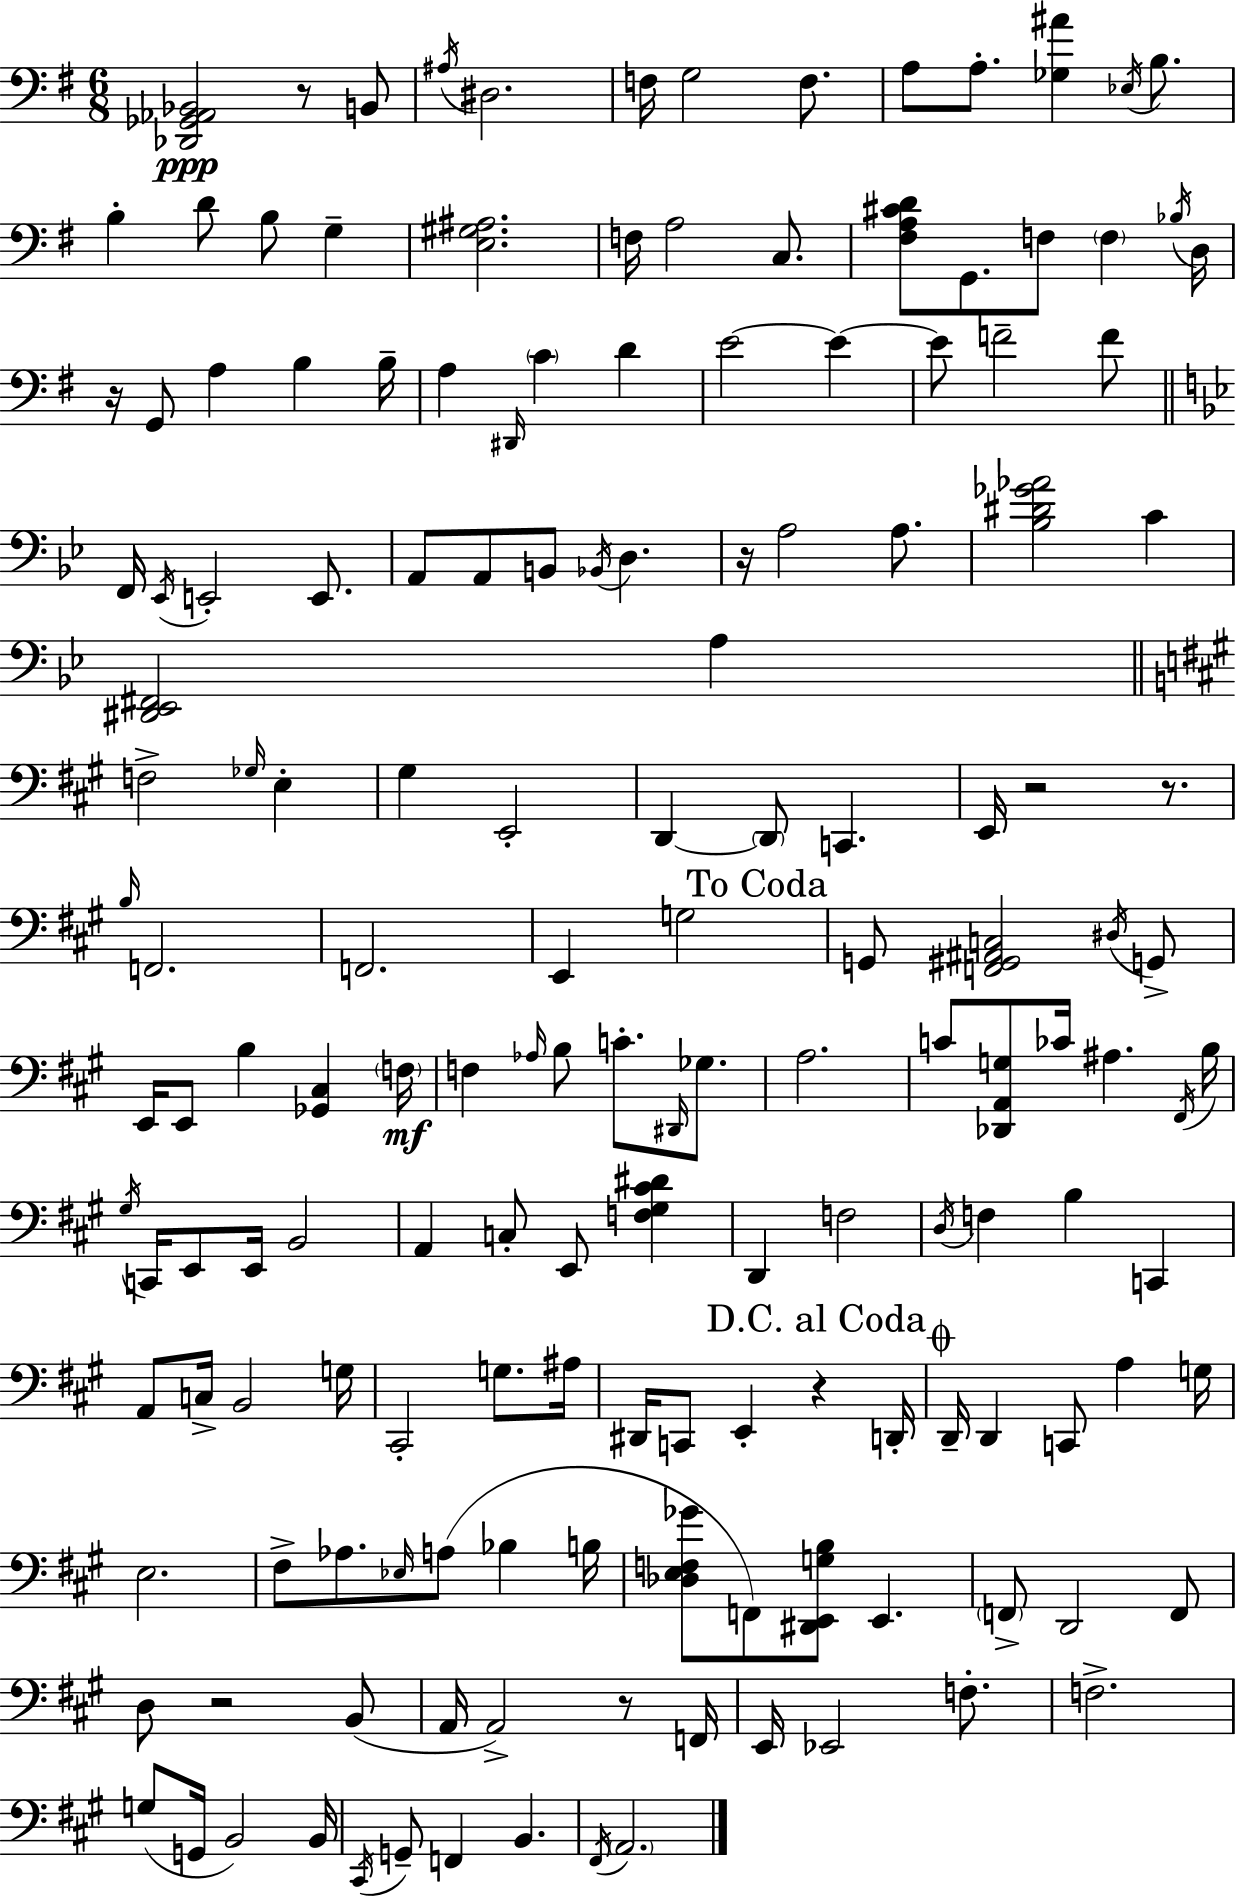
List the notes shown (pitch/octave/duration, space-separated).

[Db2,Gb2,Ab2,Bb2]/h R/e B2/e {A#3/s} D#3/h. F3/s G3/h F3/e. A3/e A3/e. [Gb3,A#4]/q {Eb3/s} B3/e. B3/q D4/e B3/e G3/q [E3,G#3,A#3]/h. F3/s A3/h C3/e. [F#3,A3,C#4,D4]/e G2/e. F3/e F3/q {Bb3/s} D3/s R/s G2/e A3/q B3/q B3/s A3/q {D#2/s} C4/q D4/q E4/h E4/q E4/e F4/h F4/e F2/s {Eb2/s} E2/h E2/e. A2/e A2/e B2/e {Bb2/s} D3/q. R/s A3/h A3/e. [Bb3,D#4,Gb4,Ab4]/h C4/q [D#2,Eb2,F#2]/h A3/q F3/h {Gb3/s} E3/q G#3/q E2/h D2/q D2/e C2/q. E2/s R/h R/e. {B3/s} F2/h. F2/h. E2/q G3/h G2/e [F2,G#2,A#2,C3]/h {D#3/s} G2/e E2/s E2/e B3/q [Gb2,C#3]/q F3/s F3/q {Ab3/s} B3/e C4/e. {D#2/s} Gb3/e. A3/h. C4/e [Db2,A2,G3]/e Cb4/s A#3/q. {F#2/s} B3/s {G#3/s} C2/s E2/e E2/s B2/h A2/q C3/e E2/e [F3,G#3,C#4,D#4]/q D2/q F3/h {D3/s} F3/q B3/q C2/q A2/e C3/s B2/h G3/s C#2/h G3/e. A#3/s D#2/s C2/e E2/q R/q D2/s D2/s D2/q C2/e A3/q G3/s E3/h. F#3/e Ab3/e. {Eb3/s} A3/e Bb3/q B3/s [Db3,E3,F3,Gb4]/e F2/e [D#2,E2,G3,B3]/e E2/q. F2/e D2/h F2/e D3/e R/h B2/e A2/s A2/h R/e F2/s E2/s Eb2/h F3/e. F3/h. G3/e G2/s B2/h B2/s {C#2/s} G2/e F2/q B2/q. {F#2/s} A2/h.